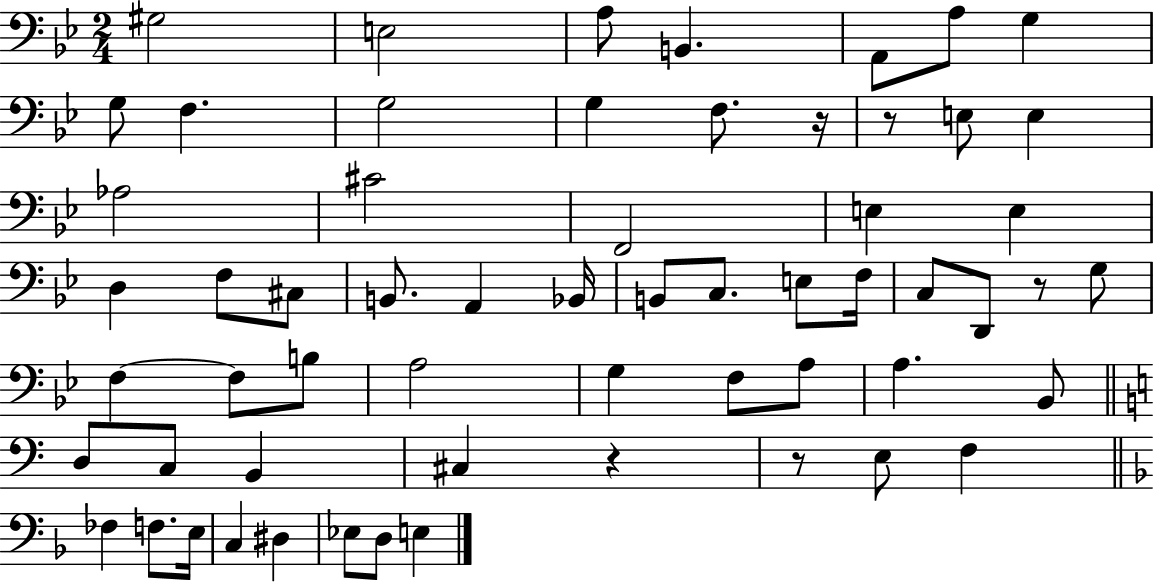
G#3/h E3/h A3/e B2/q. A2/e A3/e G3/q G3/e F3/q. G3/h G3/q F3/e. R/s R/e E3/e E3/q Ab3/h C#4/h F2/h E3/q E3/q D3/q F3/e C#3/e B2/e. A2/q Bb2/s B2/e C3/e. E3/e F3/s C3/e D2/e R/e G3/e F3/q F3/e B3/e A3/h G3/q F3/e A3/e A3/q. Bb2/e D3/e C3/e B2/q C#3/q R/q R/e E3/e F3/q Fb3/q F3/e. E3/s C3/q D#3/q Eb3/e D3/e E3/q